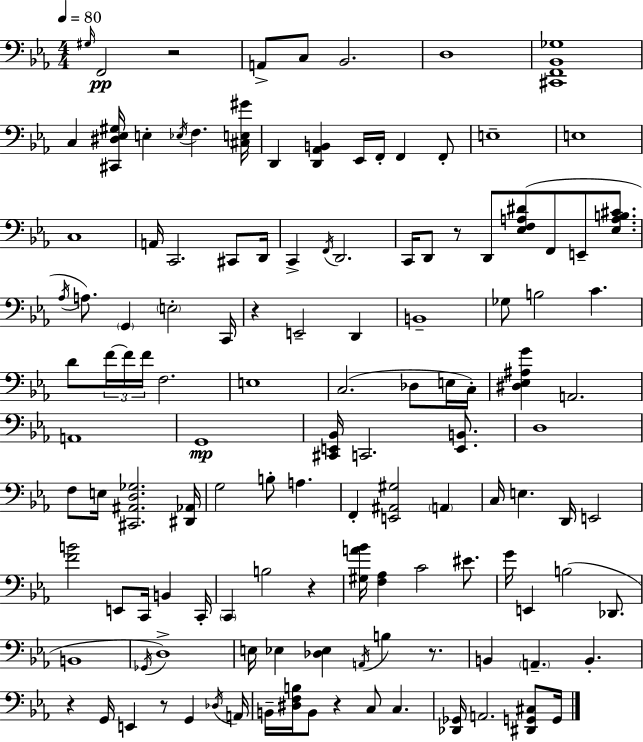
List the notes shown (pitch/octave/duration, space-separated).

{G#3/s} F2/h R/h A2/e C3/e Bb2/h. D3/w [C#2,F2,Bb2,Gb3]/w C3/q [C#2,D#3,Eb3,G#3]/s E3/q {Eb3/s} F3/q. [C#3,E3,G#4]/s D2/q [D2,Ab2,B2]/q Eb2/s F2/s F2/q F2/e E3/w E3/w C3/w A2/s C2/h. C#2/e D2/s C2/q {F2/s} D2/h. C2/s D2/e R/e D2/e [Eb3,F3,A3,D#4]/e F2/e E2/e [Eb3,A3,B3,C#4]/e. {Ab3/s} A3/e. G2/q E3/h C2/s R/q E2/h D2/q B2/w Gb3/e B3/h C4/q. D4/e 3(F4/s F4/s F4/s) F3/h. E3/w C3/h. Db3/e E3/s C3/s [D#3,Eb3,A#3,G4]/q A2/h. A2/w G2/w [C#2,E2,Bb2]/s C2/h. [E2,B2]/e. D3/w F3/e E3/s [C#2,A#2,D3,Gb3]/h. [D#2,Ab2]/s G3/h B3/e A3/q. F2/q [E2,A#2,G#3]/h A2/q C3/s E3/q. D2/s E2/h [F4,B4]/h E2/e C2/s B2/q C2/s C2/q B3/h R/q [G#3,A4,Bb4]/s [F3,Ab3]/q C4/h E#4/e. G4/s E2/q B3/h Db2/e. B2/w {Gb2/s} D3/w E3/s Eb3/q [Db3,Eb3]/q {A2/s} B3/q R/e. B2/q A2/q. B2/q. R/q G2/s E2/q R/e G2/q {Db3/s} A2/s B2/s [D#3,F3,B3]/s B2/e R/q C3/e C3/q. [Db2,Gb2]/s A2/h. [D#2,G2,C#3]/e G2/s